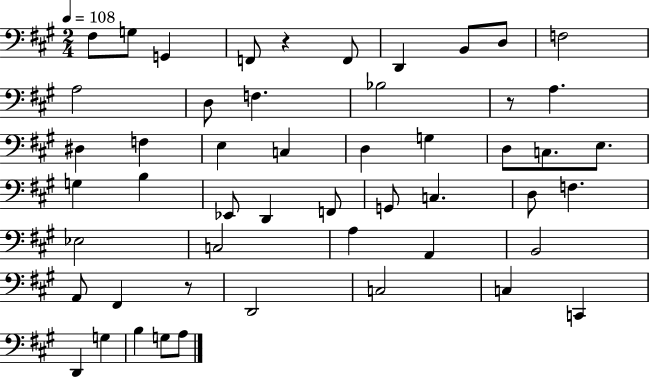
{
  \clef bass
  \numericTimeSignature
  \time 2/4
  \key a \major
  \tempo 4 = 108
  fis8 g8 g,4 | f,8 r4 f,8 | d,4 b,8 d8 | f2 | \break a2 | d8 f4. | bes2 | r8 a4. | \break dis4 f4 | e4 c4 | d4 g4 | d8 c8. e8. | \break g4 b4 | ees,8 d,4 f,8 | g,8 c4. | d8 f4. | \break ees2 | c2 | a4 a,4 | b,2 | \break a,8 fis,4 r8 | d,2 | c2 | c4 c,4 | \break d,4 g4 | b4 g8 a8 | \bar "|."
}